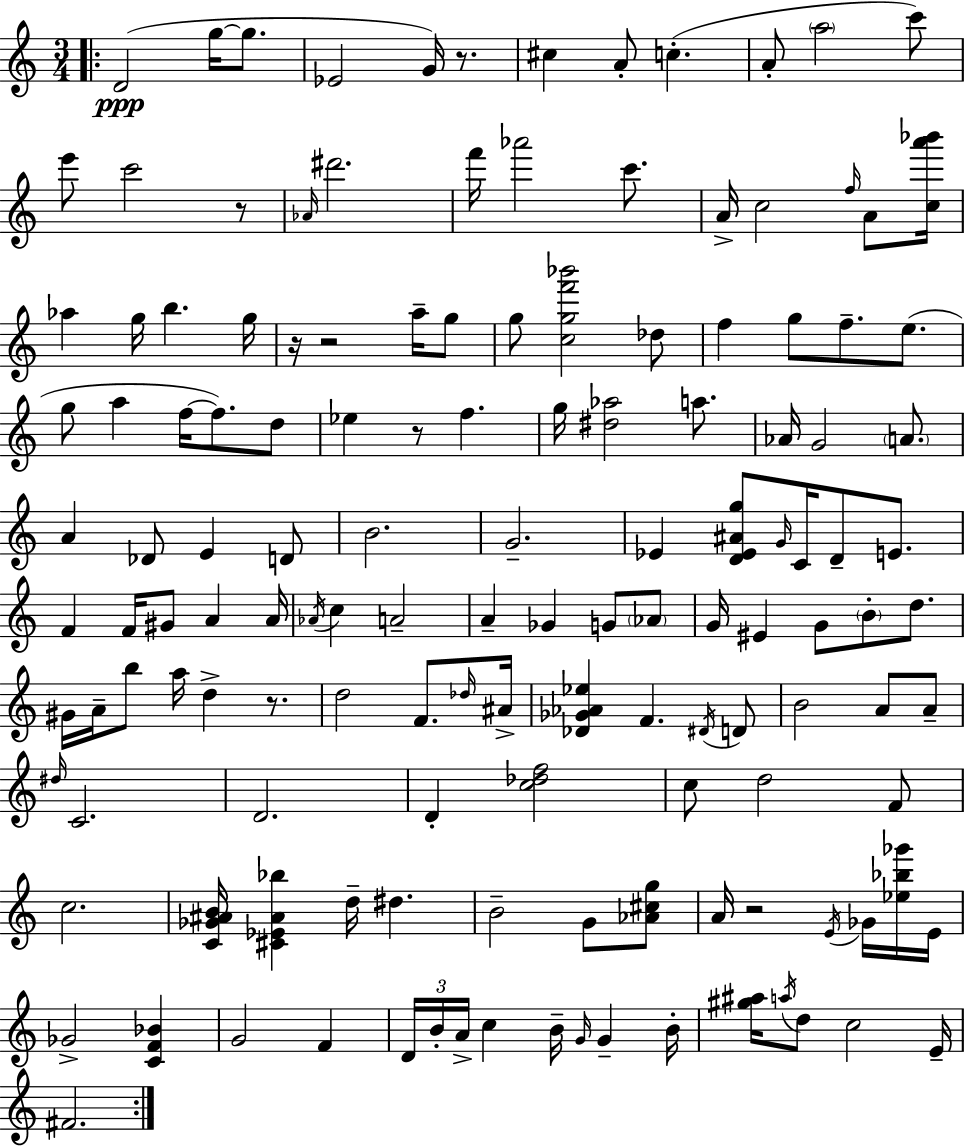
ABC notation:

X:1
T:
M:3/4
L:1/8
K:Am
|: (!ppp!D4 g/2- g3/2 | _E4 G/2) z3/2 | ^c2 .A (.=c3 | .A a4 c') |
e' c'4 z | {_A/2} ^d'6 | f'/2 _a'4 c'3/2 | !accent!A/2 c4 {f/2} A [ca'_b']/2 |
_a2 g/2 b3 g/2 | z/2 z4 !tenuto!a/2 g | g [cgf'_b']4 _d | f2 g !tenuto!f3/2 (e3/2 |
g a2 f/2- f3/2) d | _e2 z f3 | g/2 [^d_a]4 =a3/2 | _A/2 G4 =A3/2 |
A2 _D E2 =D | B6 | !tenuto!G6 | _E2 [D_E^Ag] {G/2} C/2 !tenuto!D =E3/2 |
F2 F/2 ^G A2 A/2 | {/_A/2} c2 !tenuto!=A4 | !tenuto!A2 _G2 =G _A | G/2 ^E2 G .B d3/2 |
^G/2 !tenuto!A/2 b a/2 !accent!d2 z3/2 | d4 F3/2 {_d/2} !accent!^A/2 | [_D_G_A_e]2 F3 {/^D/2} =D | B4 A !tenuto!A |
{^d/2} C6 | D6 | .D2 [c_df]4 | c d4 F |
c6 | [C_G^AB]/2 [^C_E^A_b]2 !tenuto!d/2 ^d3 | !tenuto!B4 G [_A^cg] | A/2 z4 {/E/2} _G/2 [_e_b_g']/2 =E/2 |
!accent!_G4 [CF_B]2 | G4 F2 | (3D/2 .B/2 !accent!A/2 c2 !tenuto!B/2 {G/2} !tenuto!G2 .B/2 | [^g^a]/2 {/=a/2} d c4 !tenuto!E/2 |
^F6 :|